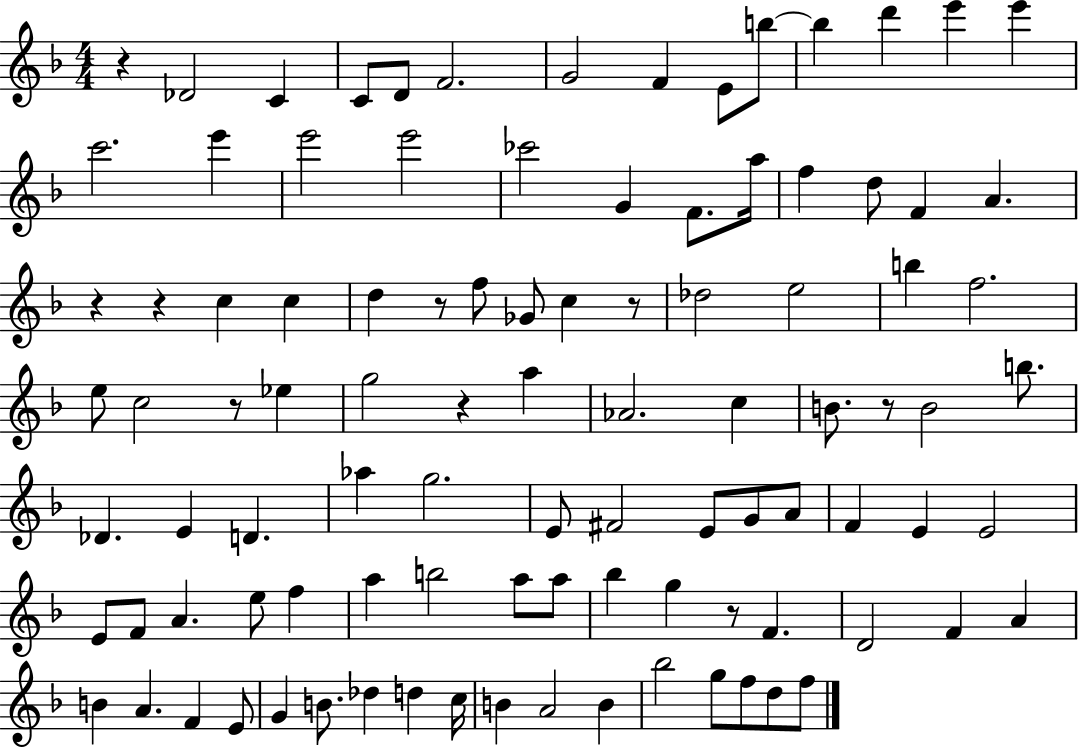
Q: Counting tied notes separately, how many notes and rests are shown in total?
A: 99